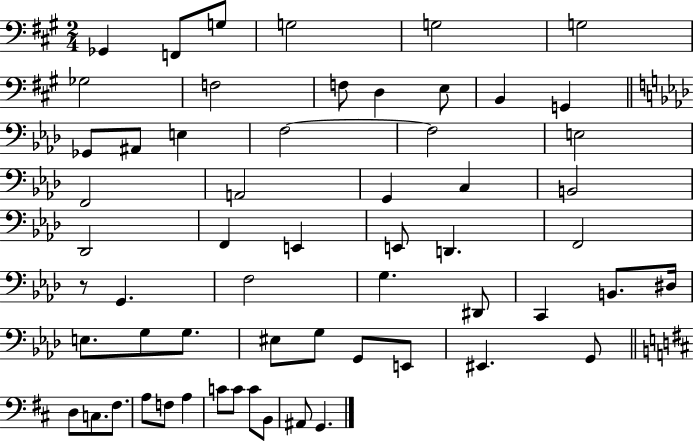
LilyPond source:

{
  \clef bass
  \numericTimeSignature
  \time 2/4
  \key a \major
  ges,4 f,8 g8 | g2 | g2 | g2 | \break ges2 | f2 | f8 d4 e8 | b,4 g,4 | \break \bar "||" \break \key f \minor ges,8 ais,8 e4 | f2~ | f2 | e2 | \break f,2 | a,2 | g,4 c4 | b,2 | \break des,2 | f,4 e,4 | e,8 d,4. | f,2 | \break r8 g,4. | f2 | g4. dis,8 | c,4 b,8. dis16 | \break e8. g8 g8. | eis8 g8 g,8 e,8 | eis,4. g,8 | \bar "||" \break \key d \major d8 c8. fis8. | a8 f8 a4 | c'8 c'8 c'8 b,8 | ais,8 g,4. | \break \bar "|."
}